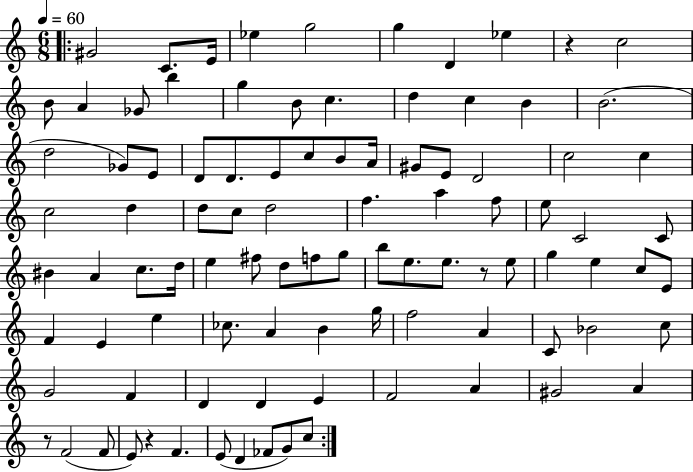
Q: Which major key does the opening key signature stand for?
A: C major